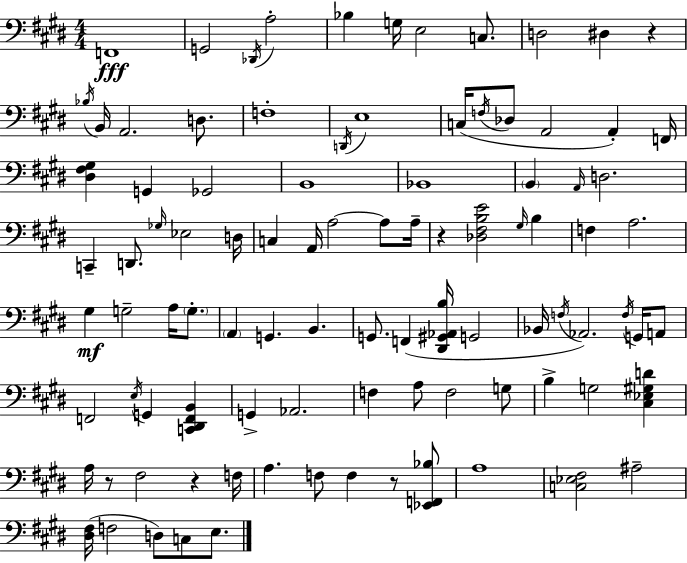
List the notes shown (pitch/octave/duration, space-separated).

F2/w G2/h {Db2/s} A3/h Bb3/q G3/s E3/h C3/e. D3/h D#3/q R/q {Bb3/s} B2/s A2/h. D3/e. F3/w {D2/s} E3/w C3/s {F3/s} Db3/e A2/h A2/q F2/s [D#3,F#3,G#3]/q G2/q Gb2/h B2/w Bb2/w B2/q {A2/s} D3/h. C2/q D2/e. {Gb3/s} Eb3/h D3/s C3/q A2/s A3/h A3/e A3/s R/q [Db3,F#3,B3,E4]/h {G#3/s} B3/q F3/q A3/h. G#3/q G3/h A3/s G3/e. A2/q G2/q. B2/q. G2/e. F2/q [D#2,G#2,Ab2,B3]/s G2/h Bb2/s {F3/s} Ab2/h. {F3/s} G2/s A2/e F2/h {E3/s} G2/q [C2,D#2,F2,B2]/q G2/q Ab2/h. F3/q A3/e F3/h G3/e B3/q G3/h [C#3,Eb3,G#3,D4]/q A3/s R/e F#3/h R/q F3/s A3/q. F3/e F3/q R/e [Eb2,F2,Bb3]/e A3/w [C3,Eb3,F#3]/h A#3/h [D#3,F#3]/s F3/h D3/e C3/e E3/e.